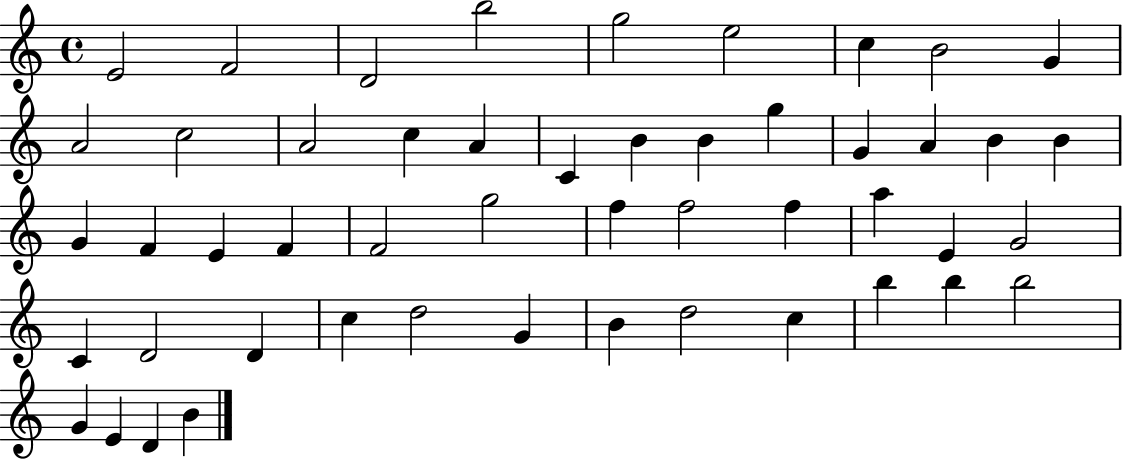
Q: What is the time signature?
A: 4/4